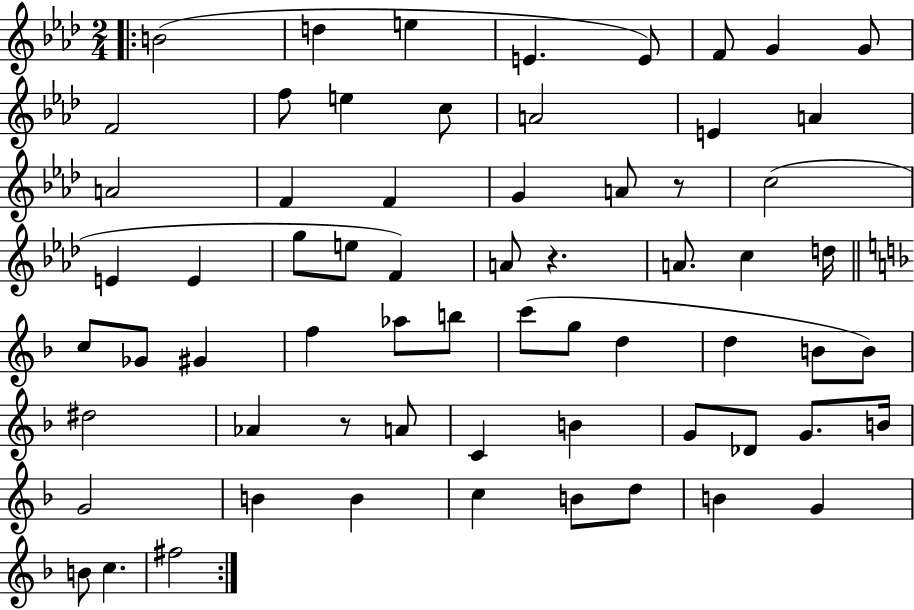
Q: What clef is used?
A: treble